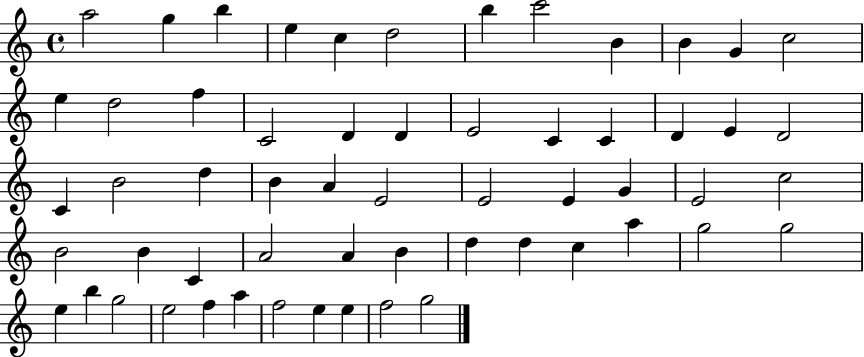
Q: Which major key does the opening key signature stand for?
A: C major